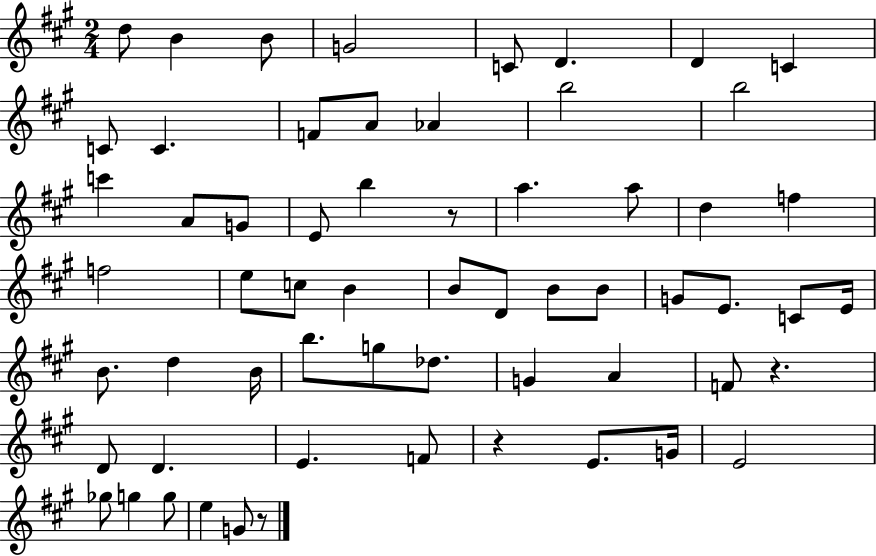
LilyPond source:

{
  \clef treble
  \numericTimeSignature
  \time 2/4
  \key a \major
  d''8 b'4 b'8 | g'2 | c'8 d'4. | d'4 c'4 | \break c'8 c'4. | f'8 a'8 aes'4 | b''2 | b''2 | \break c'''4 a'8 g'8 | e'8 b''4 r8 | a''4. a''8 | d''4 f''4 | \break f''2 | e''8 c''8 b'4 | b'8 d'8 b'8 b'8 | g'8 e'8. c'8 e'16 | \break b'8. d''4 b'16 | b''8. g''8 des''8. | g'4 a'4 | f'8 r4. | \break d'8 d'4. | e'4. f'8 | r4 e'8. g'16 | e'2 | \break ges''8 g''4 g''8 | e''4 g'8 r8 | \bar "|."
}